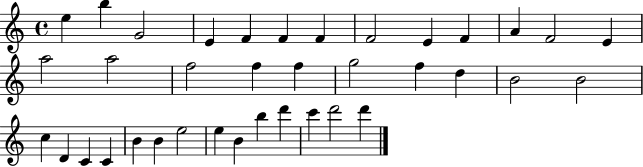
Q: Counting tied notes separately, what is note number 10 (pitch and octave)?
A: F4